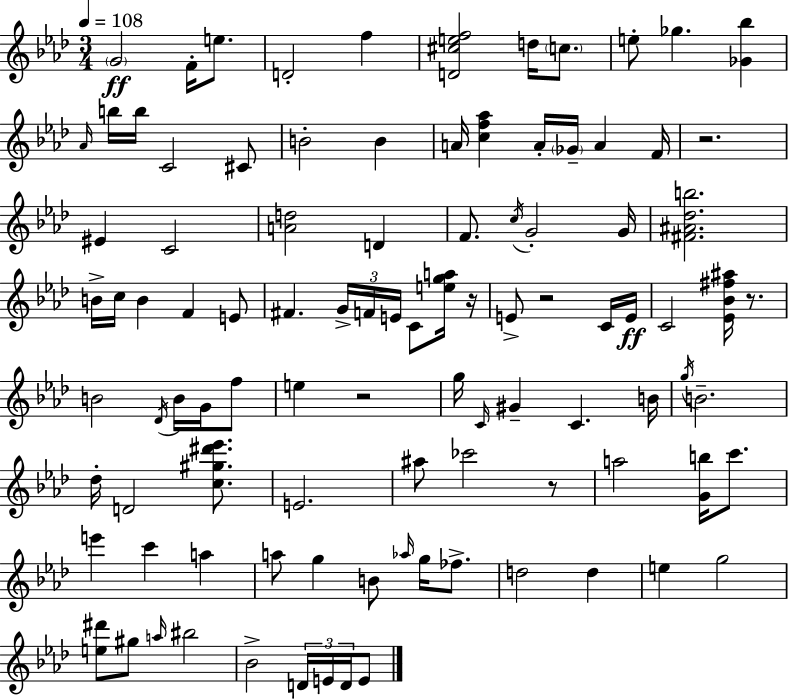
G4/h F4/s E5/e. D4/h F5/q [D4,C#5,E5,F5]/h D5/s C5/e. E5/e Gb5/q. [Gb4,Bb5]/q {Ab4/s} B5/s B5/s C4/h C#4/e B4/h B4/q A4/s [C5,F5,Ab5]/q A4/s Gb4/s A4/q F4/s R/h. E#4/q C4/h [A4,D5]/h D4/q F4/e. {C5/s} G4/h G4/s [F#4,A#4,Db5,B5]/h. B4/s C5/s B4/q F4/q E4/e F#4/q. 3(G4/s F4/s E4/s) C4/e [E5,G5,A5]/s R/s E4/e R/h C4/s E4/s C4/h [Eb4,Bb4,F#5,A#5]/s R/e. B4/h {Db4/s} B4/s G4/s F5/e E5/q R/h G5/s {C4/s} G#4/q C4/q. B4/s {G5/s} B4/h. Db5/s D4/h [C5,G#5,D#6,Eb6]/e. E4/h. A#5/e Cb6/h R/e A5/h [G4,B5]/s C6/e. E6/q C6/q A5/q A5/e G5/q B4/e {Ab5/s} G5/s Fb5/e. D5/h D5/q E5/q G5/h [E5,D#6]/e G#5/e {A5/s} B#5/h Bb4/h 3(D4/s E4/s D4/s) E4/e